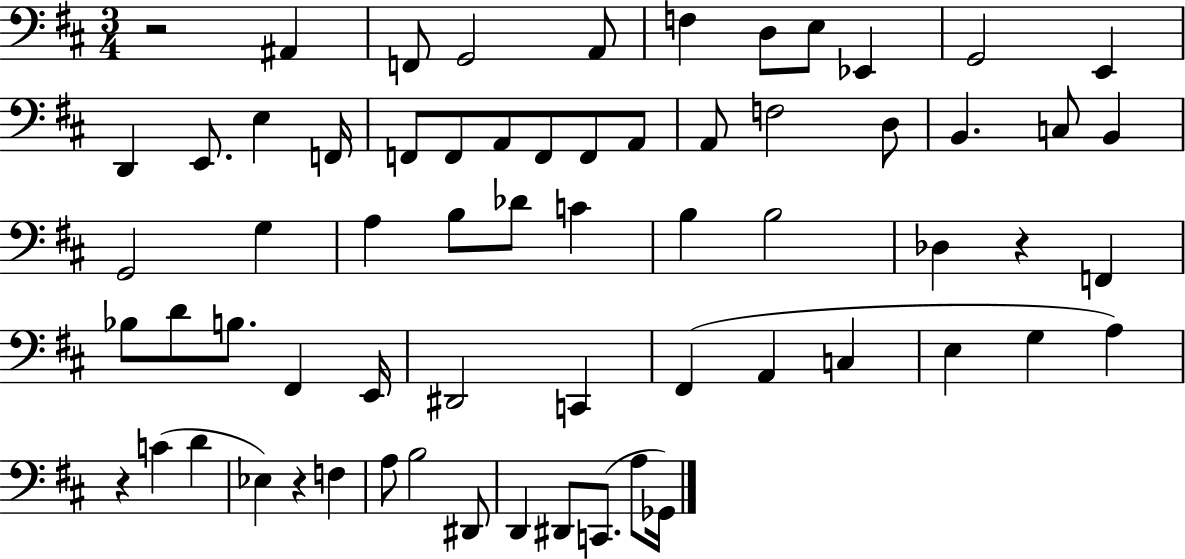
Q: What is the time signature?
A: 3/4